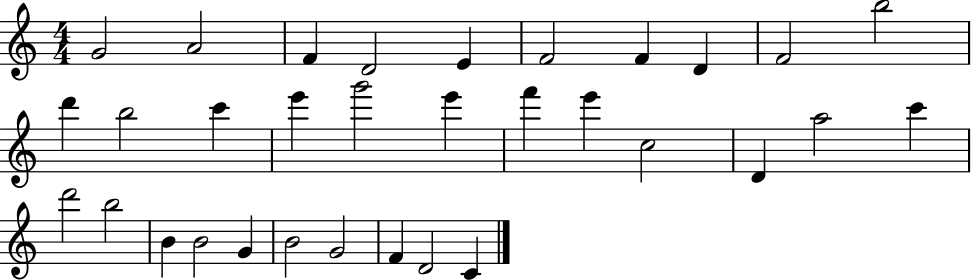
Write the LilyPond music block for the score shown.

{
  \clef treble
  \numericTimeSignature
  \time 4/4
  \key c \major
  g'2 a'2 | f'4 d'2 e'4 | f'2 f'4 d'4 | f'2 b''2 | \break d'''4 b''2 c'''4 | e'''4 g'''2 e'''4 | f'''4 e'''4 c''2 | d'4 a''2 c'''4 | \break d'''2 b''2 | b'4 b'2 g'4 | b'2 g'2 | f'4 d'2 c'4 | \break \bar "|."
}